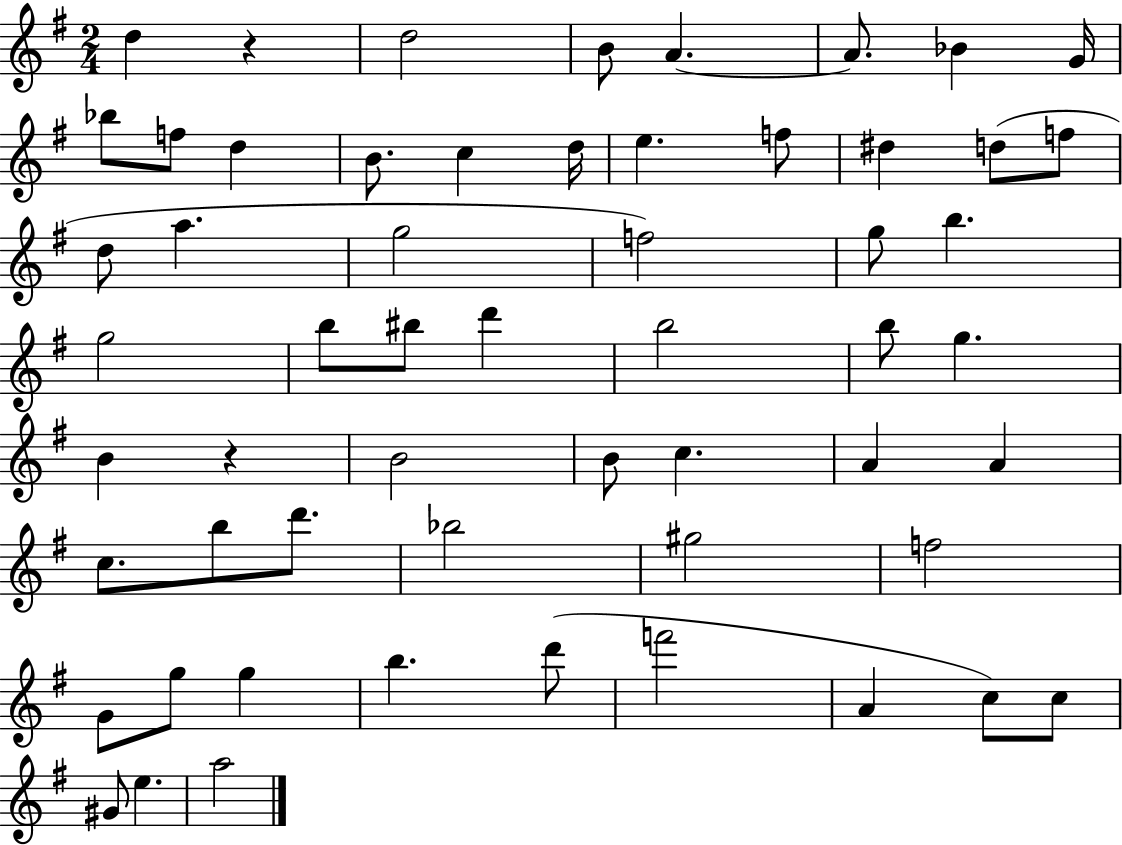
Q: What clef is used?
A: treble